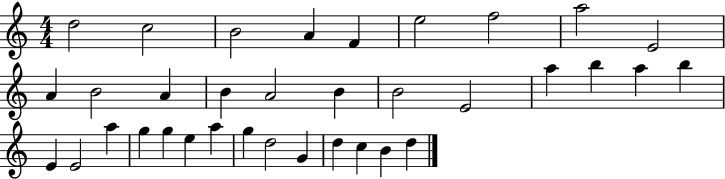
D5/h C5/h B4/h A4/q F4/q E5/h F5/h A5/h E4/h A4/q B4/h A4/q B4/q A4/h B4/q B4/h E4/h A5/q B5/q A5/q B5/q E4/q E4/h A5/q G5/q G5/q E5/q A5/q G5/q D5/h G4/q D5/q C5/q B4/q D5/q